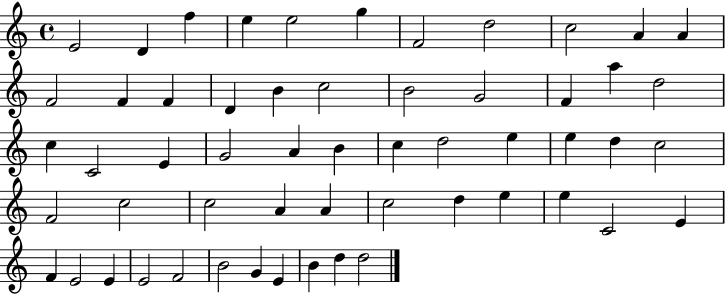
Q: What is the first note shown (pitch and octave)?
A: E4